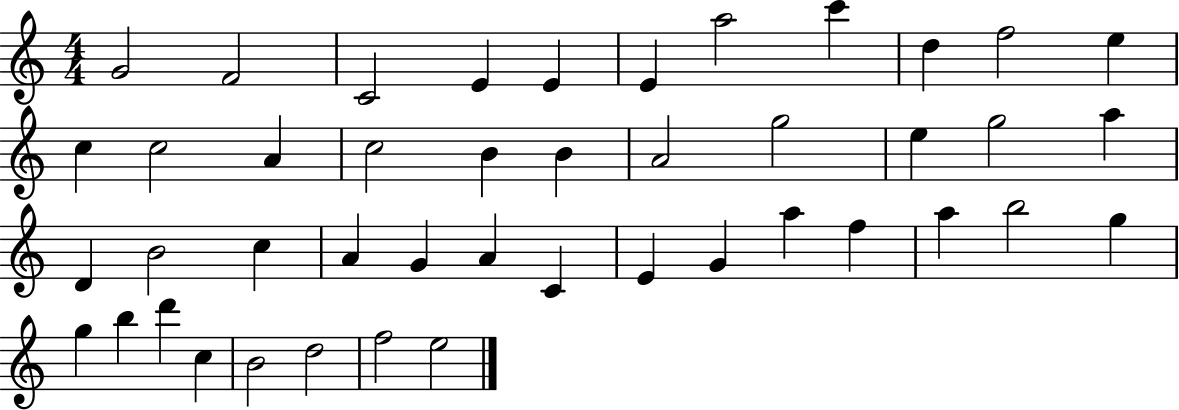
{
  \clef treble
  \numericTimeSignature
  \time 4/4
  \key c \major
  g'2 f'2 | c'2 e'4 e'4 | e'4 a''2 c'''4 | d''4 f''2 e''4 | \break c''4 c''2 a'4 | c''2 b'4 b'4 | a'2 g''2 | e''4 g''2 a''4 | \break d'4 b'2 c''4 | a'4 g'4 a'4 c'4 | e'4 g'4 a''4 f''4 | a''4 b''2 g''4 | \break g''4 b''4 d'''4 c''4 | b'2 d''2 | f''2 e''2 | \bar "|."
}